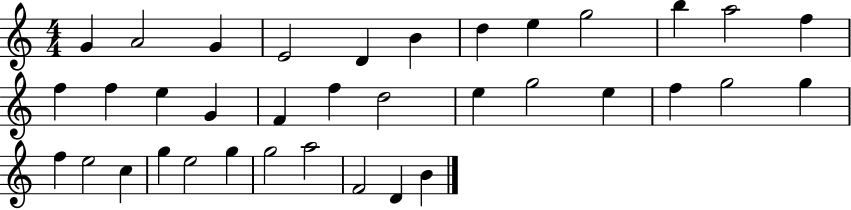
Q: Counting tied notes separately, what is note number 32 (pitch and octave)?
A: G5